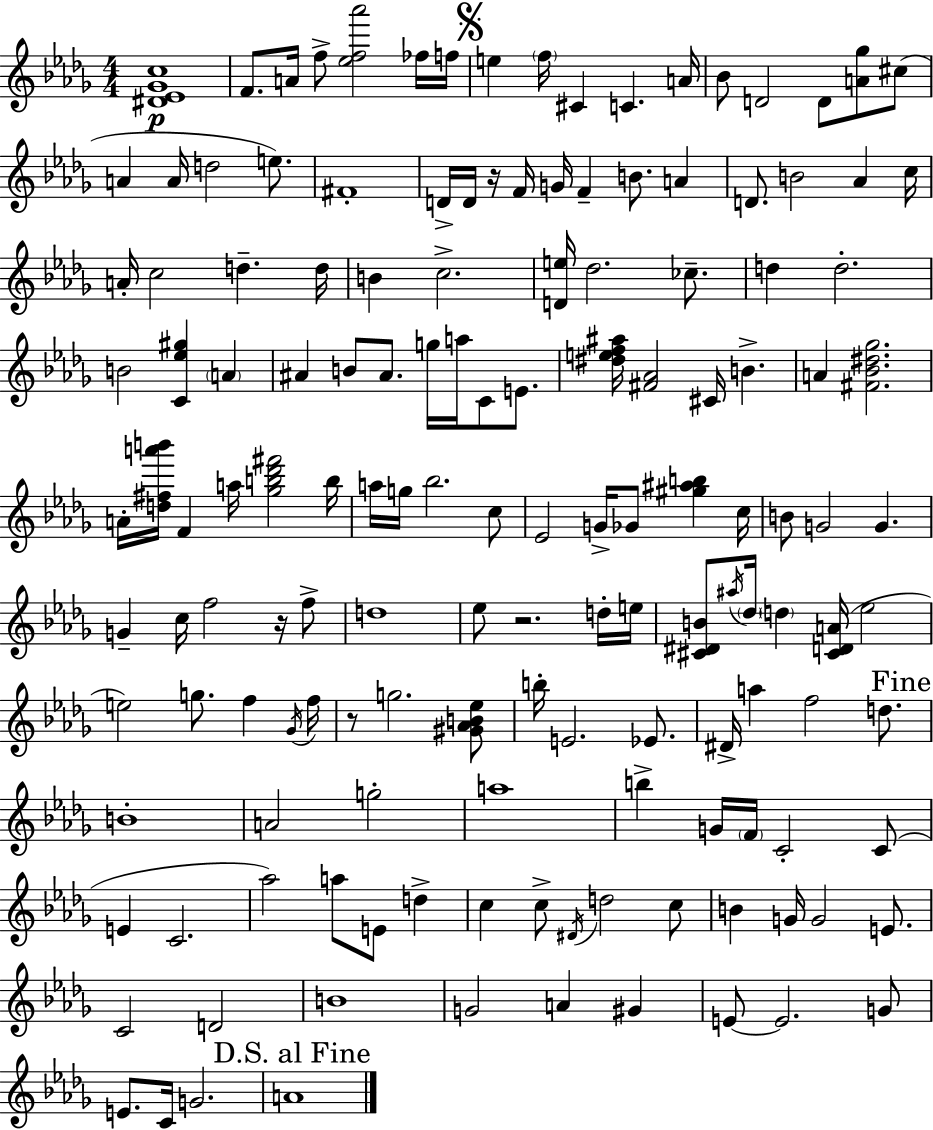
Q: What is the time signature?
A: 4/4